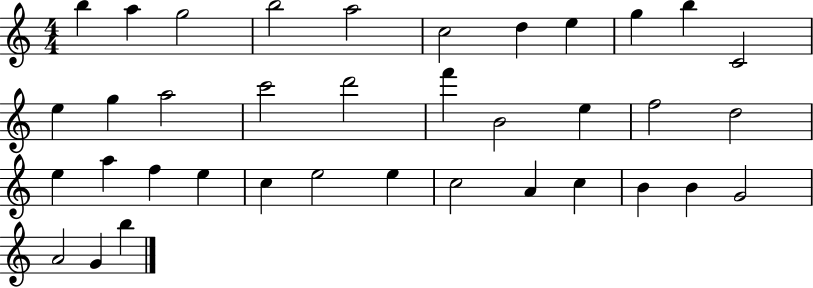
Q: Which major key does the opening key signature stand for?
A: C major